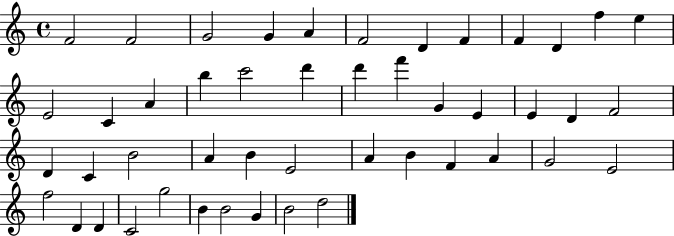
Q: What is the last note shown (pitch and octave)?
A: D5